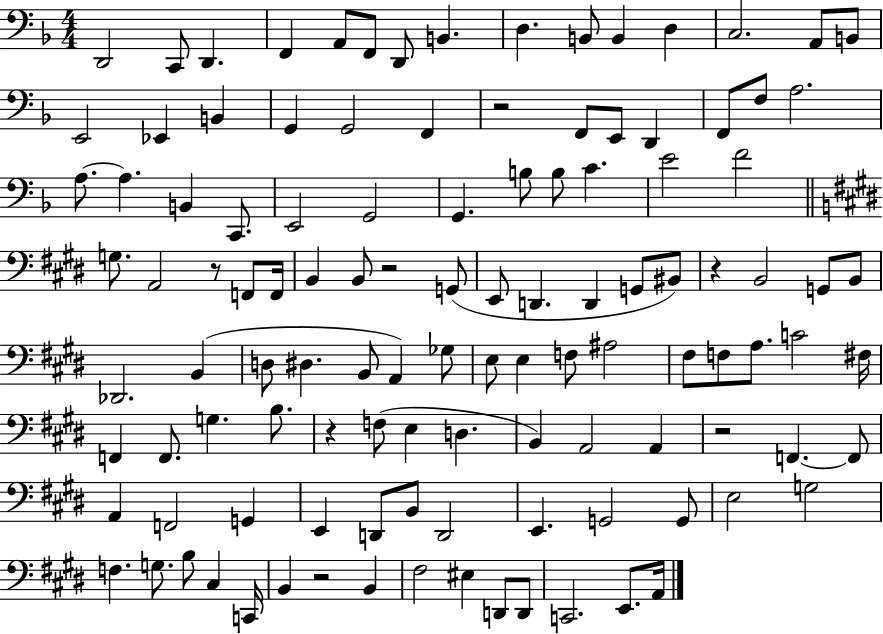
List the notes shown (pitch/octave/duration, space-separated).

D2/h C2/e D2/q. F2/q A2/e F2/e D2/e B2/q. D3/q. B2/e B2/q D3/q C3/h. A2/e B2/e E2/h Eb2/q B2/q G2/q G2/h F2/q R/h F2/e E2/e D2/q F2/e F3/e A3/h. A3/e. A3/q. B2/q C2/e. E2/h G2/h G2/q. B3/e B3/e C4/q. E4/h F4/h G3/e. A2/h R/e F2/e F2/s B2/q B2/e R/h G2/e E2/e D2/q. D2/q G2/e B#2/e R/q B2/h G2/e B2/e Db2/h. B2/q D3/e D#3/q. B2/e A2/q Gb3/e E3/e E3/q F3/e A#3/h F#3/e F3/e A3/e. C4/h F#3/s F2/q F2/e. G3/q. B3/e. R/q F3/e E3/q D3/q. B2/q A2/h A2/q R/h F2/q. F2/e A2/q F2/h G2/q E2/q D2/e B2/e D2/h E2/q. G2/h G2/e E3/h G3/h F3/q. G3/e. B3/e C#3/q C2/s B2/q R/h B2/q F#3/h E#3/q D2/e D2/e C2/h. E2/e. A2/s